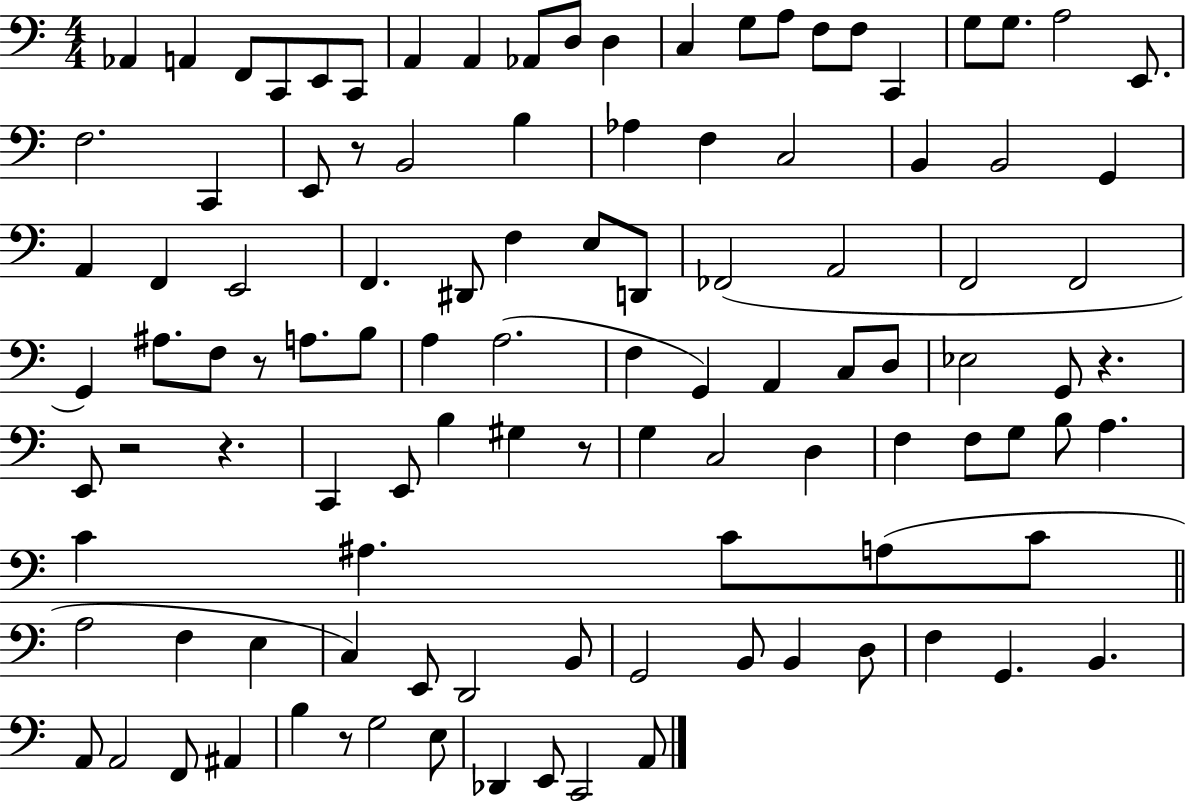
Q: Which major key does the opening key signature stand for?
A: C major